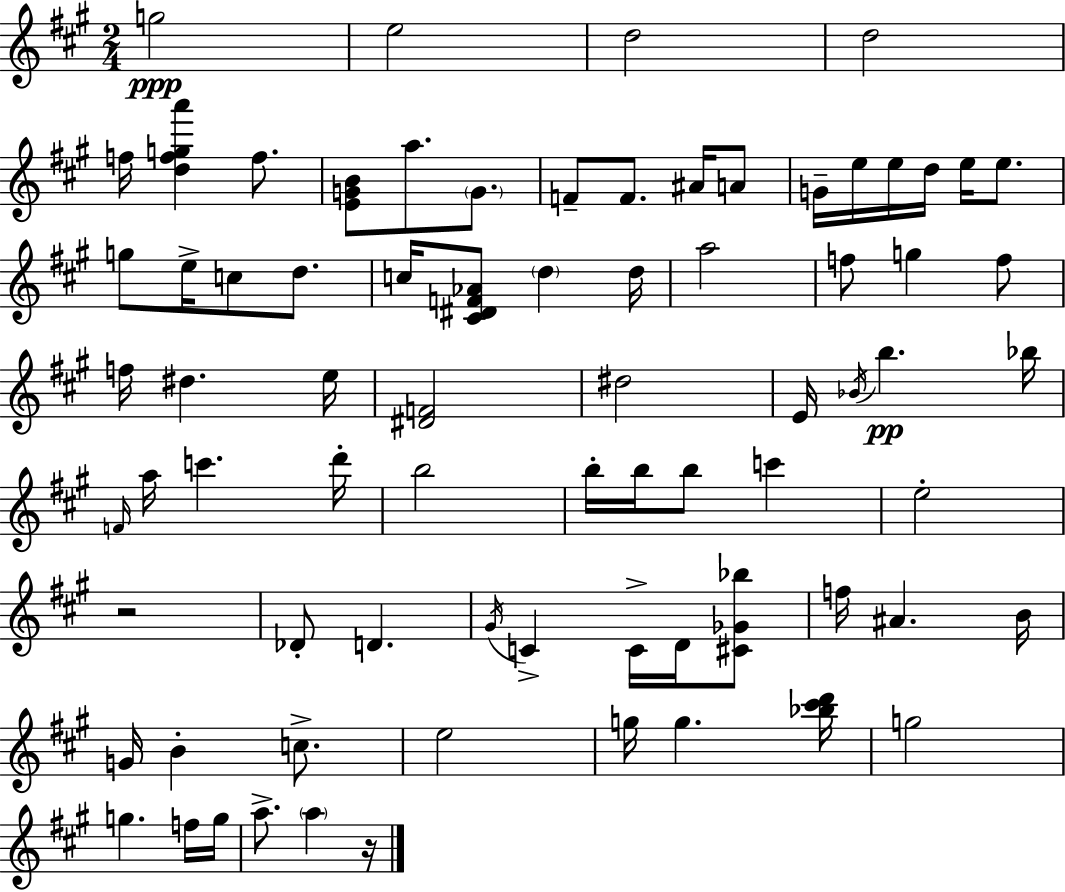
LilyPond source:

{
  \clef treble
  \numericTimeSignature
  \time 2/4
  \key a \major
  g''2\ppp | e''2 | d''2 | d''2 | \break f''16 <d'' f'' g'' a'''>4 f''8. | <e' g' b'>8 a''8. \parenthesize g'8. | f'8-- f'8. ais'16 a'8 | g'16-- e''16 e''16 d''16 e''16 e''8. | \break g''8 e''16-> c''8 d''8. | c''16 <cis' dis' f' aes'>8 \parenthesize d''4 d''16 | a''2 | f''8 g''4 f''8 | \break f''16 dis''4. e''16 | <dis' f'>2 | dis''2 | e'16 \acciaccatura { bes'16 }\pp b''4. bes''16 | \break \grace { f'16 } a''16 c'''4. d'''16-. | b''2 | b''16-. b''16 b''8 c'''4 | e''2-. | \break r2 | des'8-. d'4. | \acciaccatura { gis'16 } c'4-> c'16-> d'16 <cis' ges' bes''>8 | f''16 ais'4. b'16 | \break g'16 b'4-. c''8.-> | e''2 | g''16 g''4. <bes'' cis''' d'''>16 | g''2 | \break g''4. f''16 g''16 | a''8.-> \parenthesize a''4 r16 | \bar "|."
}